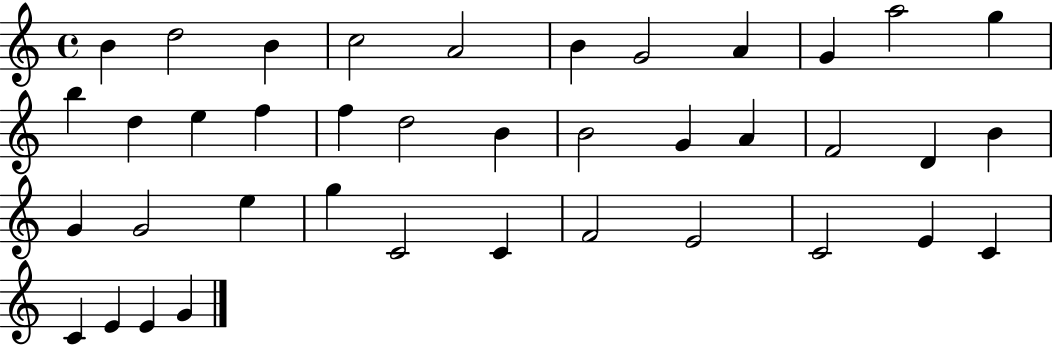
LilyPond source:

{
  \clef treble
  \time 4/4
  \defaultTimeSignature
  \key c \major
  b'4 d''2 b'4 | c''2 a'2 | b'4 g'2 a'4 | g'4 a''2 g''4 | \break b''4 d''4 e''4 f''4 | f''4 d''2 b'4 | b'2 g'4 a'4 | f'2 d'4 b'4 | \break g'4 g'2 e''4 | g''4 c'2 c'4 | f'2 e'2 | c'2 e'4 c'4 | \break c'4 e'4 e'4 g'4 | \bar "|."
}